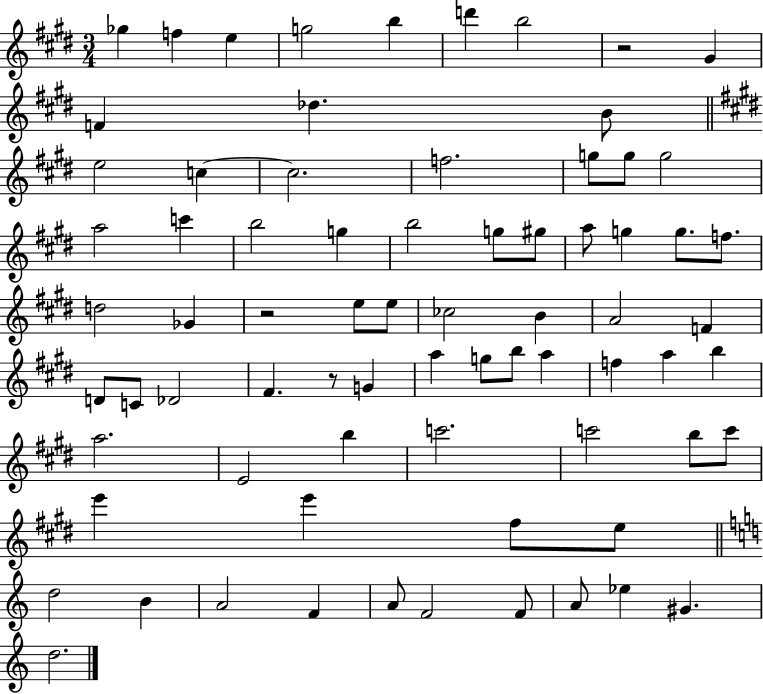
Gb5/q F5/q E5/q G5/h B5/q D6/q B5/h R/h G#4/q F4/q Db5/q. B4/e E5/h C5/q C5/h. F5/h. G5/e G5/e G5/h A5/h C6/q B5/h G5/q B5/h G5/e G#5/e A5/e G5/q G5/e. F5/e. D5/h Gb4/q R/h E5/e E5/e Cb5/h B4/q A4/h F4/q D4/e C4/e Db4/h F#4/q. R/e G4/q A5/q G5/e B5/e A5/q F5/q A5/q B5/q A5/h. E4/h B5/q C6/h. C6/h B5/e C6/e E6/q E6/q F#5/e E5/e D5/h B4/q A4/h F4/q A4/e F4/h F4/e A4/e Eb5/q G#4/q. D5/h.